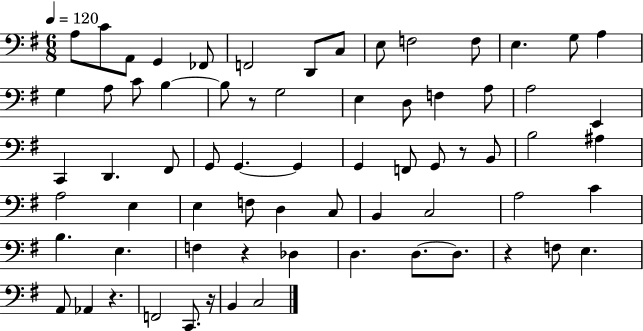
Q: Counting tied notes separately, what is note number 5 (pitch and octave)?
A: Fb2